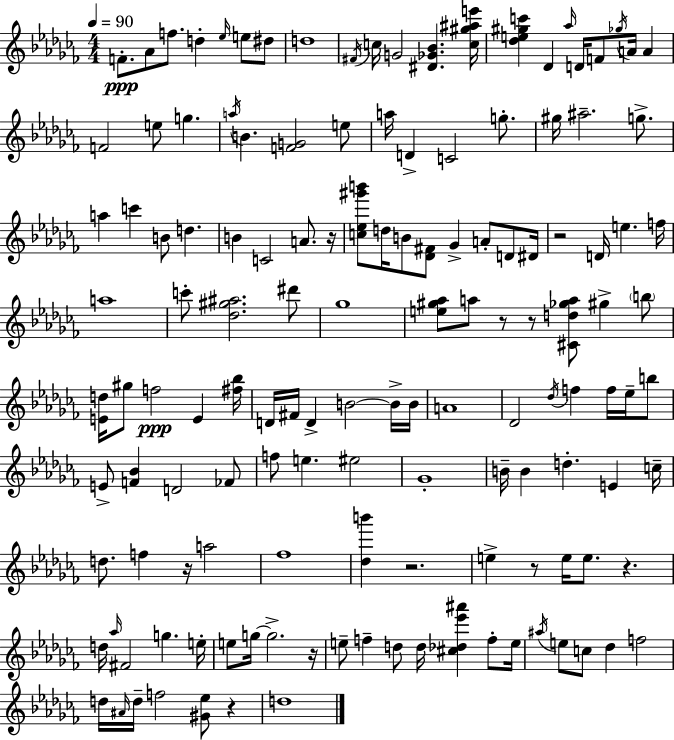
F4/e. Ab4/e F5/e. D5/q {Eb5/s} E5/e D#5/e D5/w {F#4/s} C5/s G4/h [D#4,Gb4,Bb4]/q. [C5,G#5,A#5,E6]/s [Db5,E5,G#5,C6]/q Db4/q {Ab5/s} D4/s F4/e {Gb5/s} A4/s A4/q F4/h E5/e G5/q. {A5/s} B4/q. [F4,G4]/h E5/e A5/s D4/q C4/h G5/e. G#5/s A#5/h. G5/e. A5/q C6/q B4/e D5/q. B4/q C4/h A4/e. R/s [C5,Eb5,G#6,B6]/e D5/s B4/e [Db4,F#4]/e Gb4/q A4/e D4/e D#4/s R/h D4/s E5/q. F5/s A5/w C6/e [Db5,G#5,A#5]/h. D#6/e Gb5/w [E5,G#5,Ab5]/e A5/e R/e R/e [C#4,D5,Gb5,A5]/e G#5/q B5/e [E4,D5]/s G#5/e F5/h E4/q [F#5,Bb5]/s D4/s F#4/s D4/q B4/h B4/s B4/s A4/w Db4/h {Db5/s} F5/q F5/s Eb5/s B5/e E4/e [F4,Bb4]/q D4/h Fb4/e F5/e E5/q. E#5/h Gb4/w B4/s B4/q D5/q. E4/q C5/s D5/e. F5/q R/s A5/h Fb5/w [Db5,B6]/q R/h. E5/q R/e E5/s E5/e. R/q. D5/s {Ab5/s} F#4/h G5/q. E5/s E5/e G5/s G5/h. R/s E5/e F5/q D5/e D5/s [C#5,Db5,Eb6,A#6]/q F5/e E5/s {A#5/s} E5/e C5/e Db5/q F5/h D5/s {A#4/s} D5/s F5/h [G#4,Eb5]/e R/q D5/w